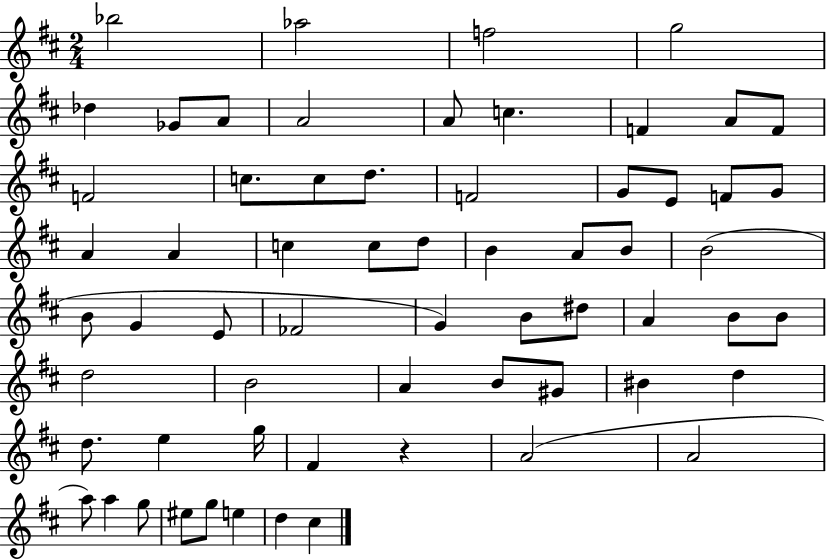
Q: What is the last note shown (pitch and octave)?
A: C#5